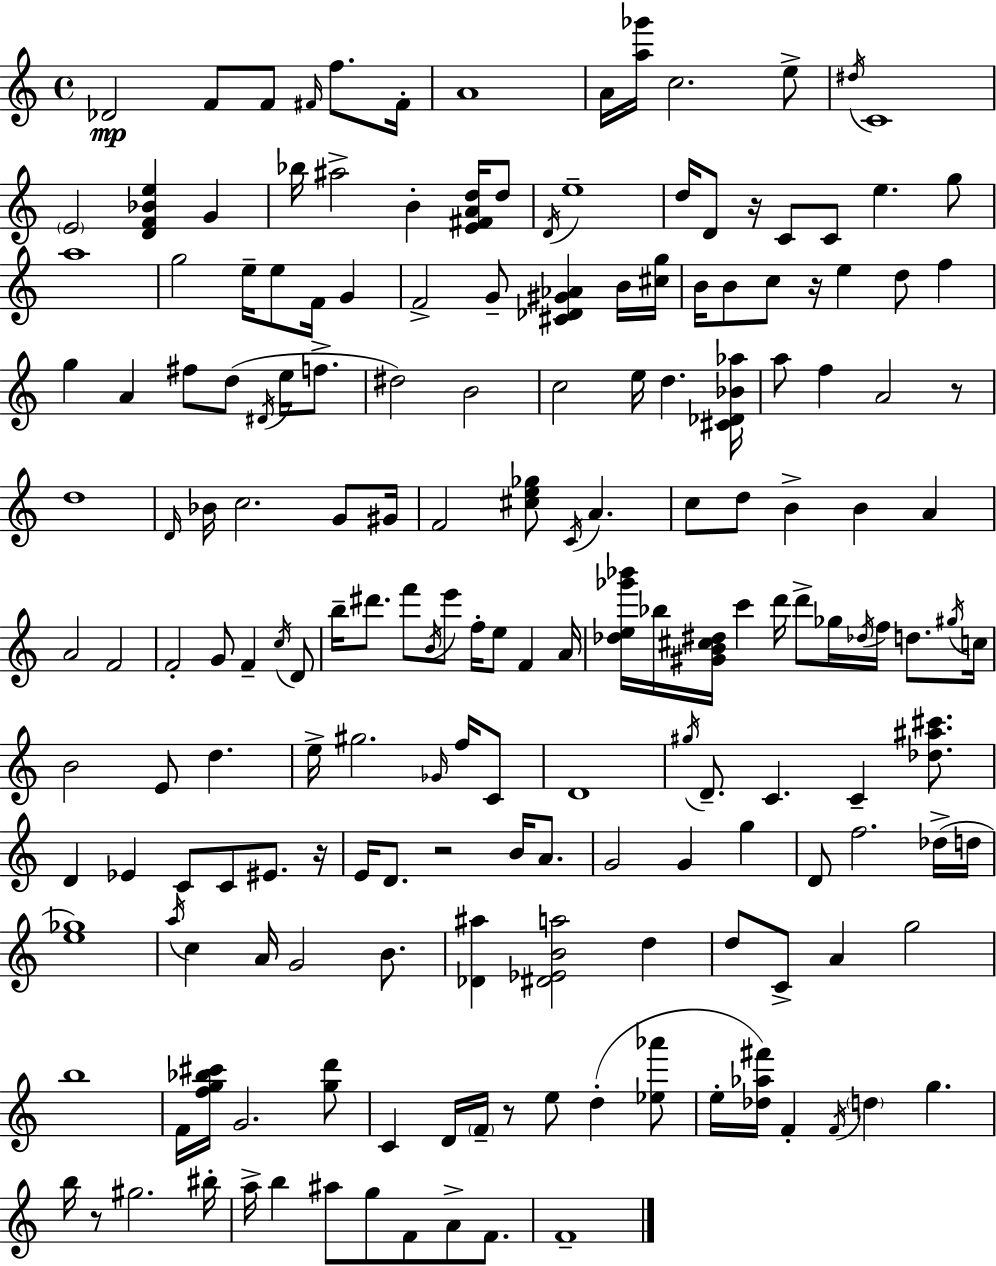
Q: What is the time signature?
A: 4/4